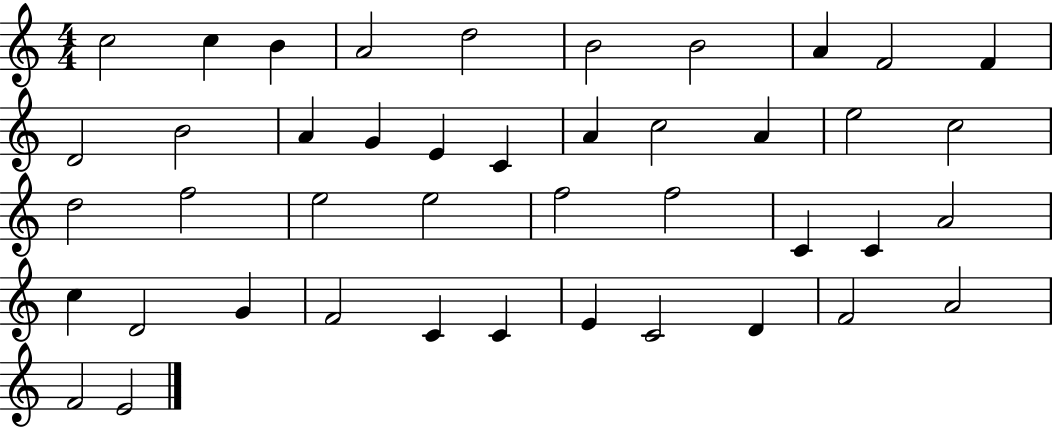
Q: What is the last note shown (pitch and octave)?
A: E4